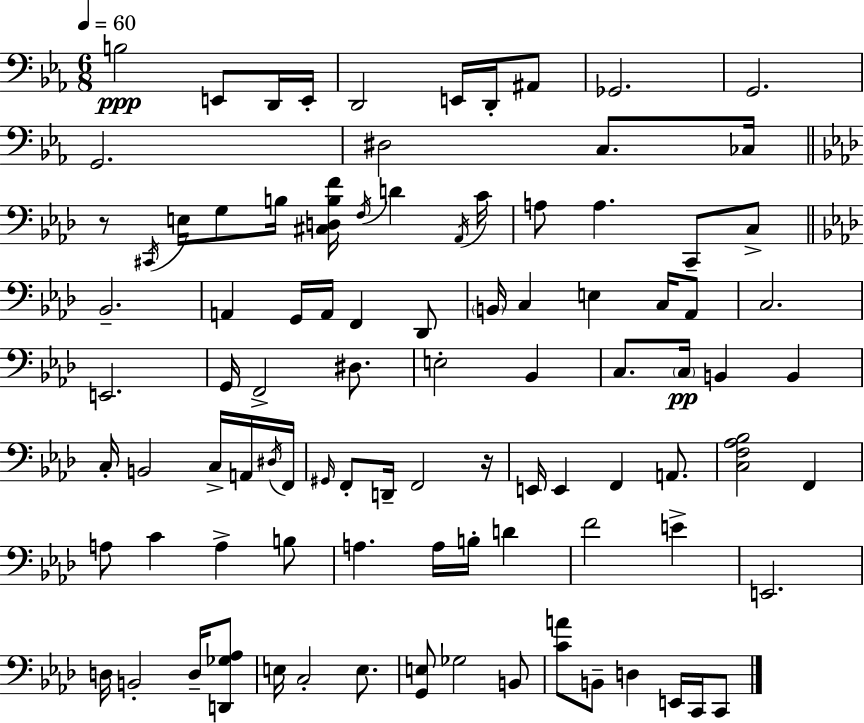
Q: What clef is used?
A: bass